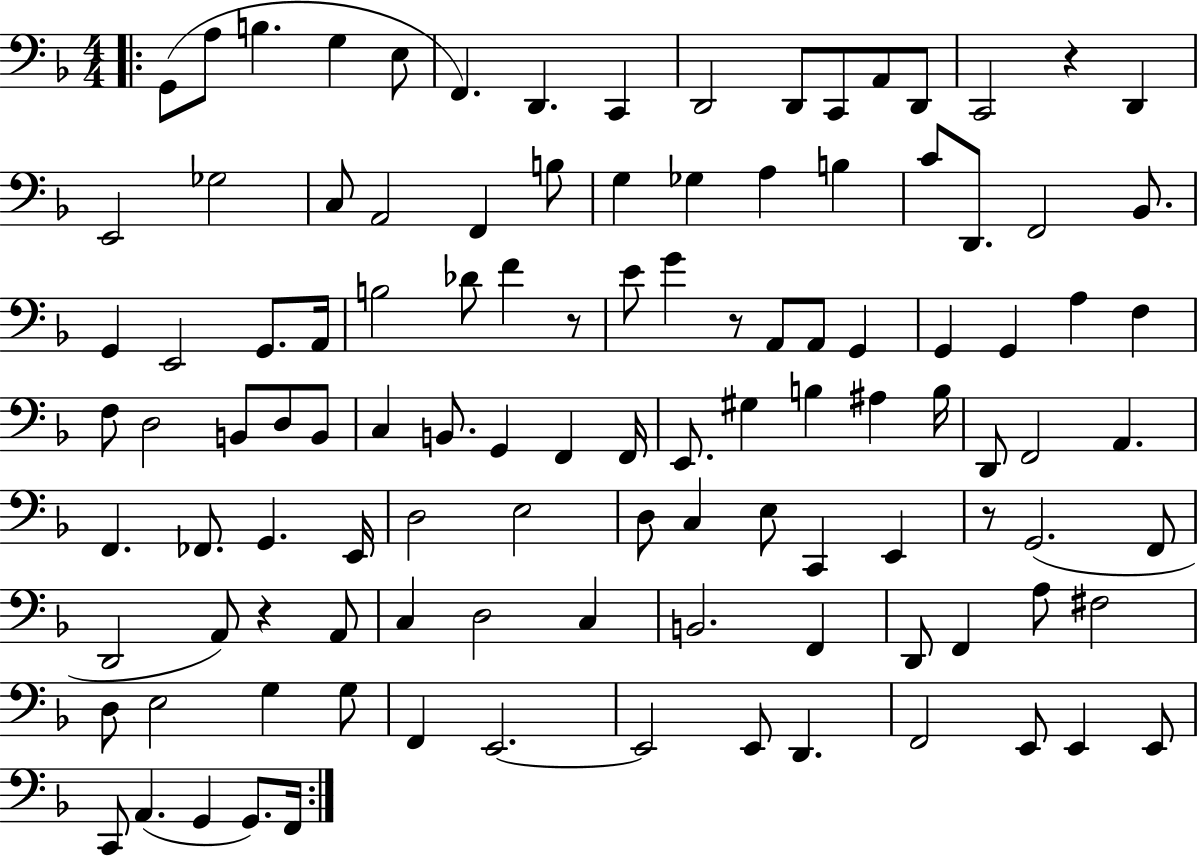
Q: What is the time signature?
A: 4/4